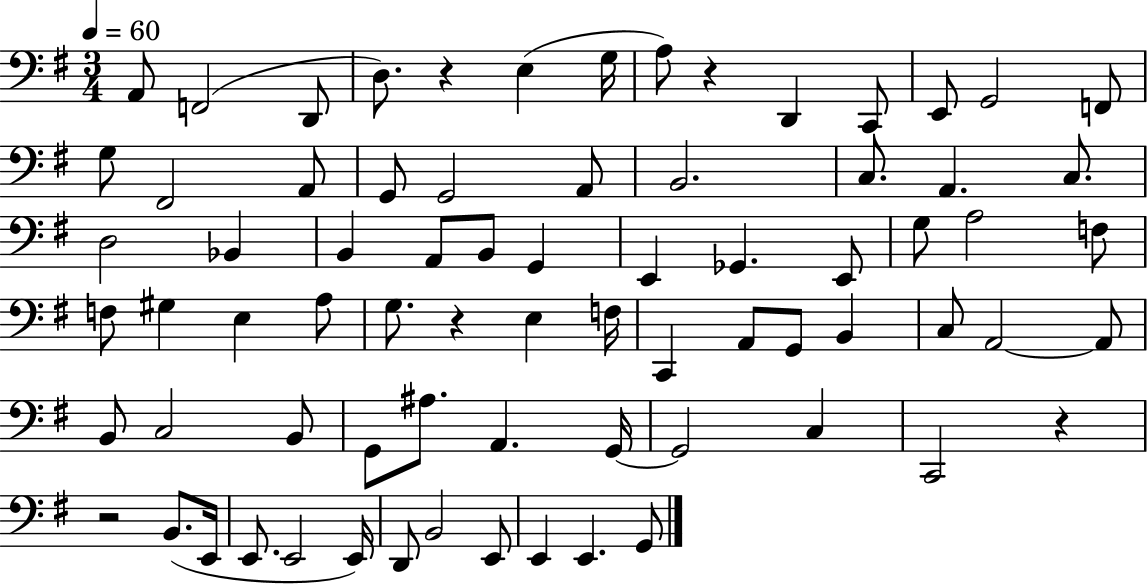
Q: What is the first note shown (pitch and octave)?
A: A2